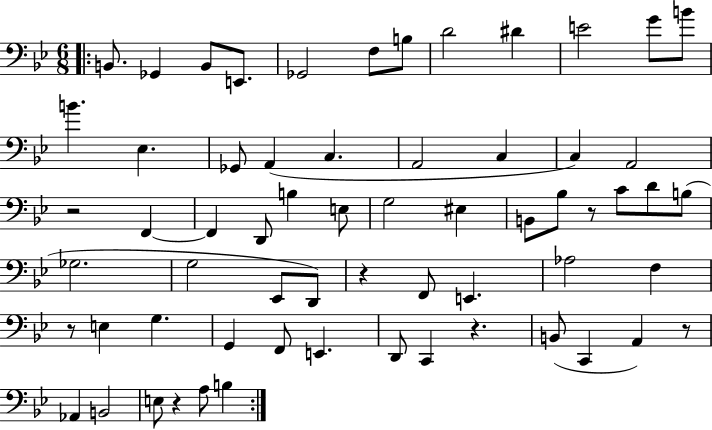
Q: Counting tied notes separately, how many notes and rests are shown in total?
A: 63